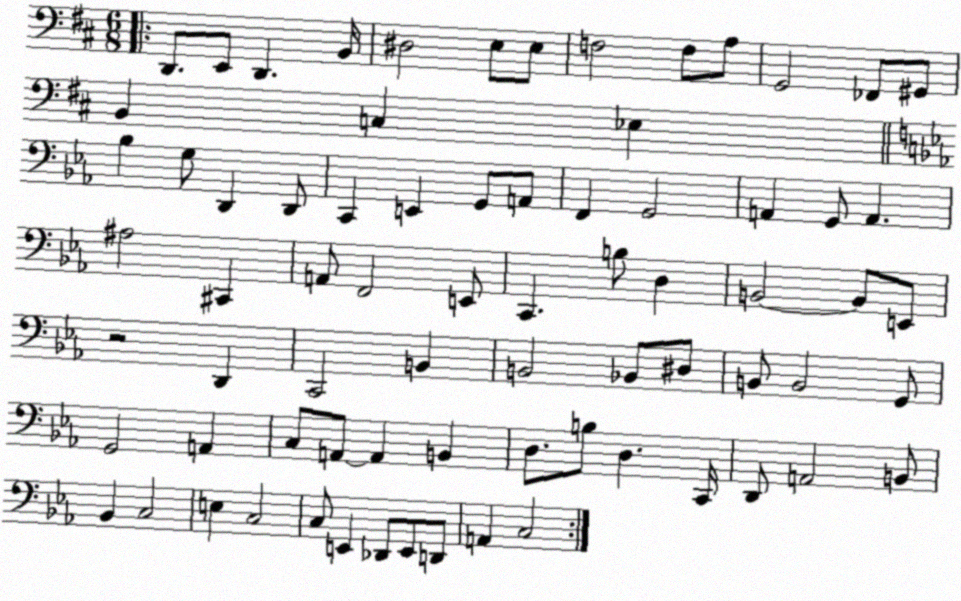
X:1
T:
M:6/8
L:1/8
K:D clef=bass
|: D,,3/2 E,, D,,3 B,,/2 | ^D,4 E, E, | =F,4 =F, A, | G,,4 _F,, ^G,, |
B,,2 =C,2 _E,2 ||
K:Cm clef=bass
B,2 G, D,,2 D,, | C,,2 =E,,2 G,, =A,, | F,,2 G,,4 | =A,,2 G,, =A,,3 |
^A,4 ^C,,2 | =A,, F,,4 =E,, | C,,3 =B, D,2 | =B,,4- =B,, =E,, |
z4 D,,2 | C,,4 =B,,2 | =B,,4 _B,, ^D, | =B,, =B,,4 G,, |
G,,4 =A,,2 | C, =A,,- =A,,2 =B,,2 | D,3/2 =B, D,3 C,,/2 | D,, =A,,4 =B,, |
B,,2 C,4 | =E,2 C,4 | C, =E,,2 _D,, =E,, =D,, | =A,,2 C,4 :|